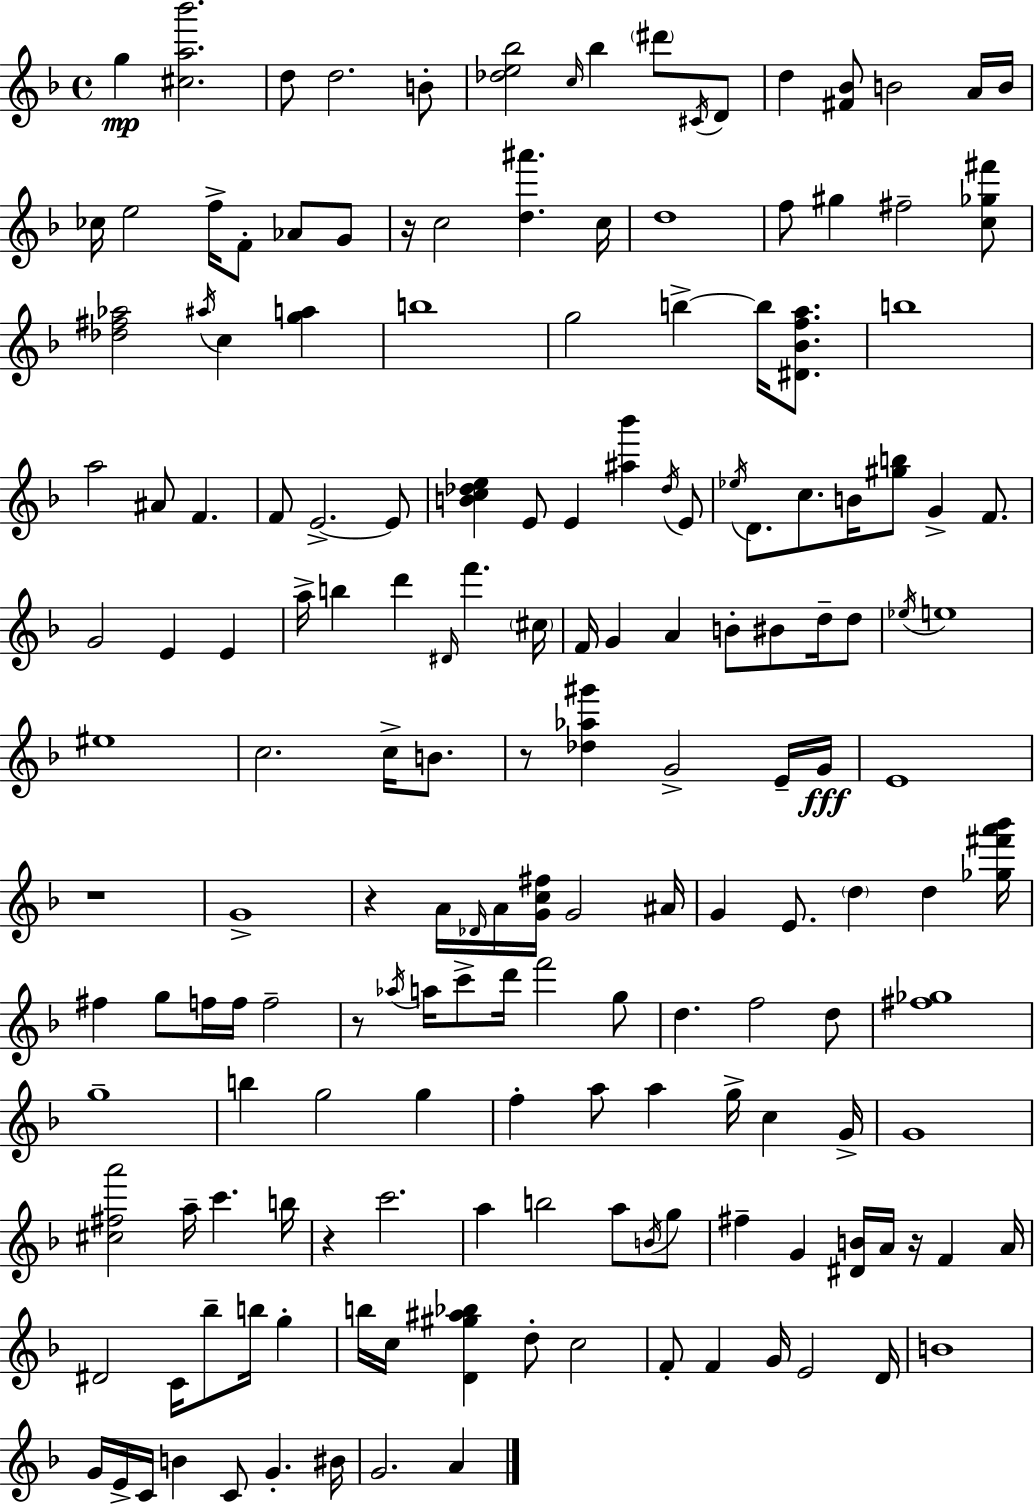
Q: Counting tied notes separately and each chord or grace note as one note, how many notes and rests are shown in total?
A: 172